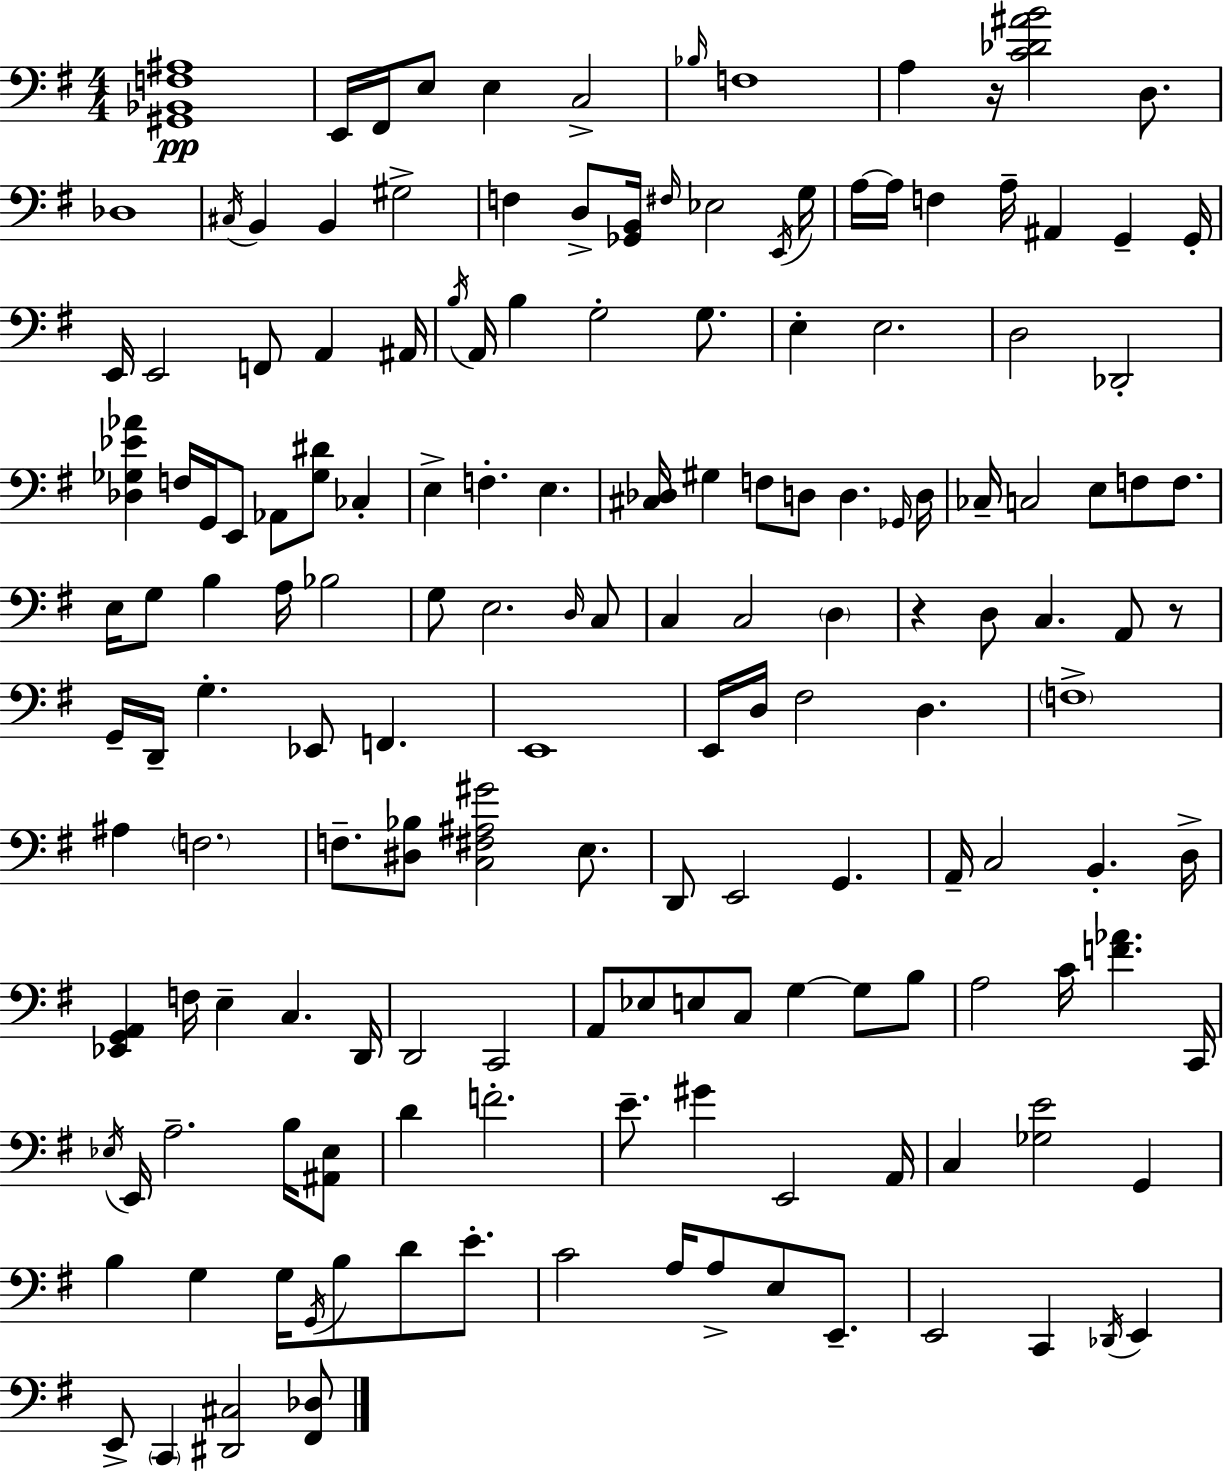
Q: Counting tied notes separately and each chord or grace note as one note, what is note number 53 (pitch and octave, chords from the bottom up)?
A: F3